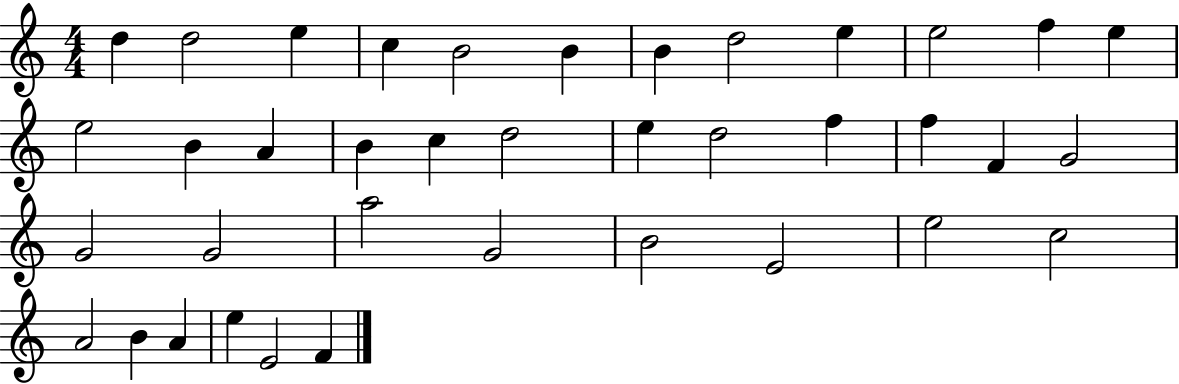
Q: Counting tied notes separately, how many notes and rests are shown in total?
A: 38